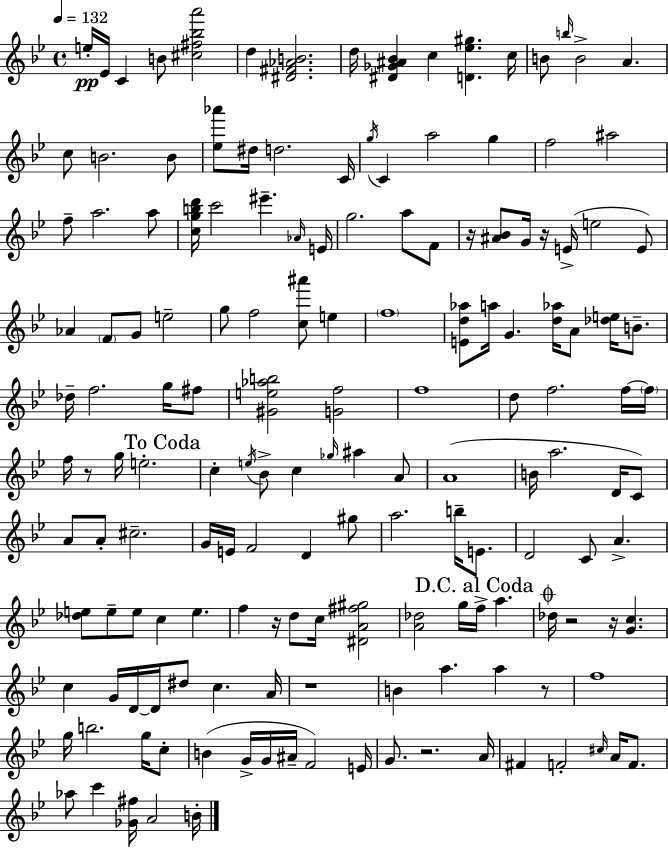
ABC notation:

X:1
T:
M:C
L:1/8
Q:1/4=132
K:Gm
!pp!.=e/2 _E/2 C2 =B [^c^f_ba']4 | d2 [^D^F_A=B]6 | d/2 [^D_G^AB]2 c2 [=De^g]3 c/2 | =B {=b/2} !accent!=B4 A3 |
c =B6 =B | [e_a'] ^d/2 =d6 C/2 | {/g/2} C2 a4 g2 | f4 ^a4 |
!tenuto!f a6 a | [cg=bd']/2 c'4 !tenuto!^e'3 {_A/2} =E/2 | g6 a F | z/2 [^AB] G/2 z/2 (!accent!=E/2 =e4 =E) |
_A2 F G !tenuto!=e4 | g f4 [c^a'] =e2 | f8 | [=Ed_a] =a/2 G3 [d_a]/2 =A [_d=e]/2 !tenuto!=B3/2 |
!tenuto!_d/2 f6 g/2 ^f | [^G=e_a=b]4 [=Gf]4 | f8 | d f6 f/2- f/2 |
f/2 z g/2 .=e6 "^To Coda"| .c2 {/=e/2} !accent!B c2 {_g/2} ^a2 =A | (A8 | =B/2 a6 D/2 C) |
A .A !tenuto!^c6 | G/2 =E/2 F4 D2 ^g | a6 !tenuto!=b/2 =E3/2 | D4 C !accent!A3 |
[_d=e] !tenuto!=e =e c2 =e3 | f2 z/2 d c/2 [^DA^f^g]4 | [A_d]4 g/2 !accent!f/2 a3 "^D.C. al Coda"| !coda!_d/2 z4 z/2 [Gc]3 |
c2 G/2 D/2- D/2 ^d c3 A/2 | z8 | =B2 a3 a2 z | f8 |
g/2 =b6 g/2 .c | (=B2 !accent!G/2 G/2 !tenuto!^A/2 F4) =E/2 | G3/2 z6 A/2 | ^F2 .=F4 {^c/2} A/2 =F3/2 |
_a c'2 [_G^f]/2 =A4 .=B/2 |]